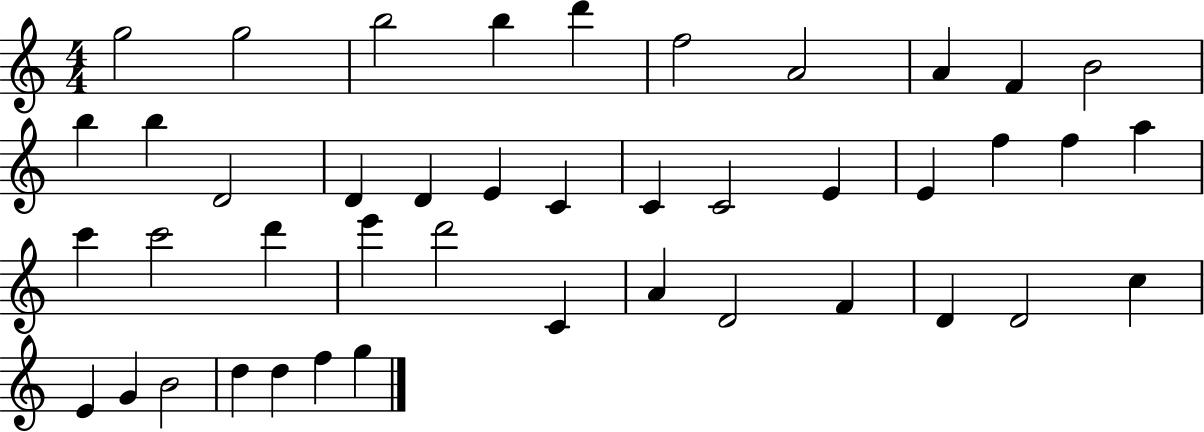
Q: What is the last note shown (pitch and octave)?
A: G5